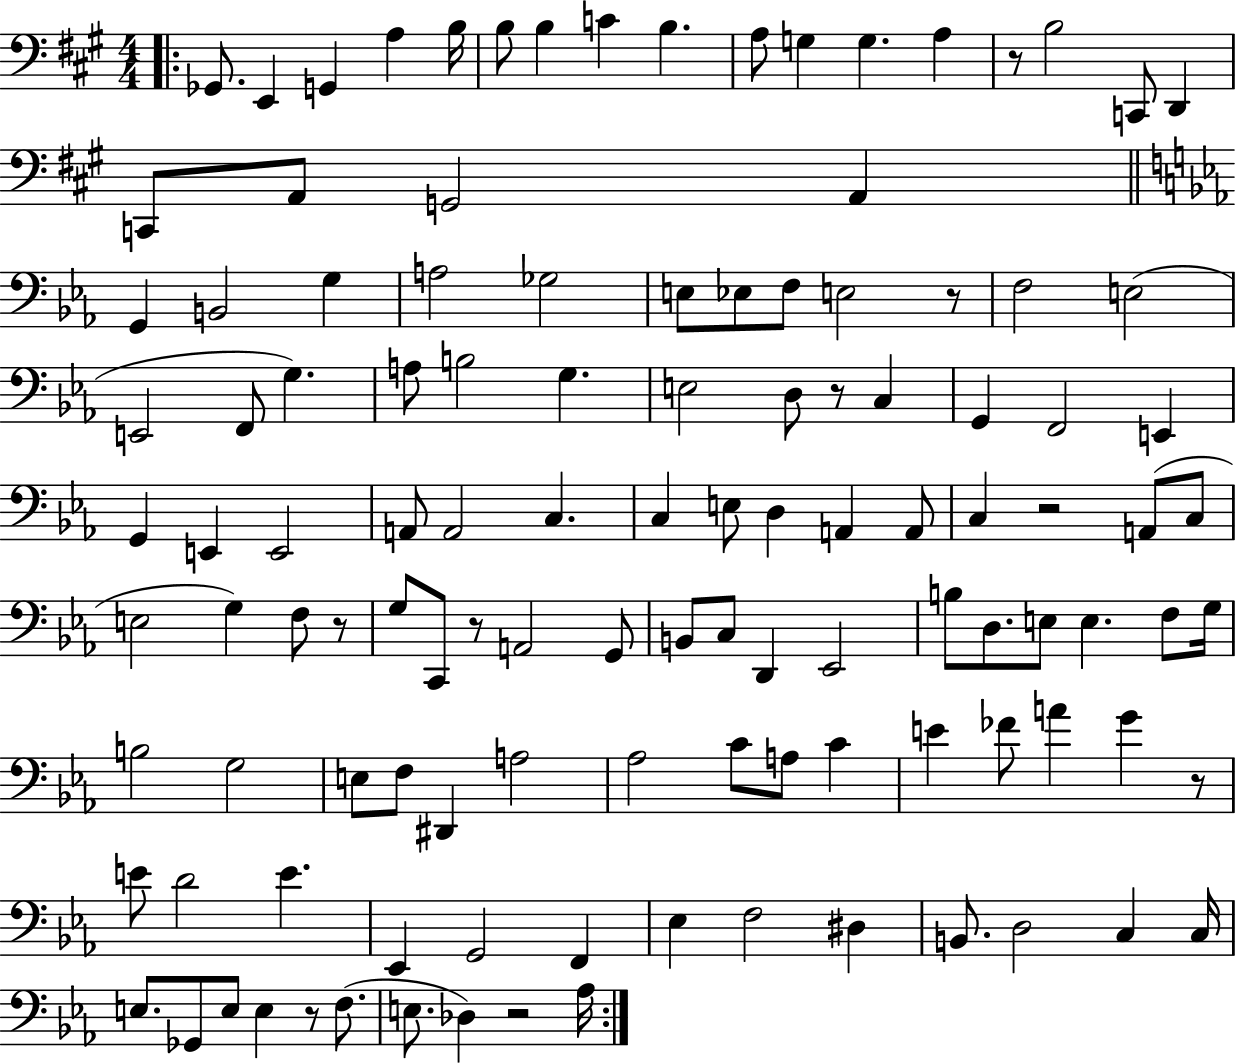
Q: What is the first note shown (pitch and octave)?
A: Gb2